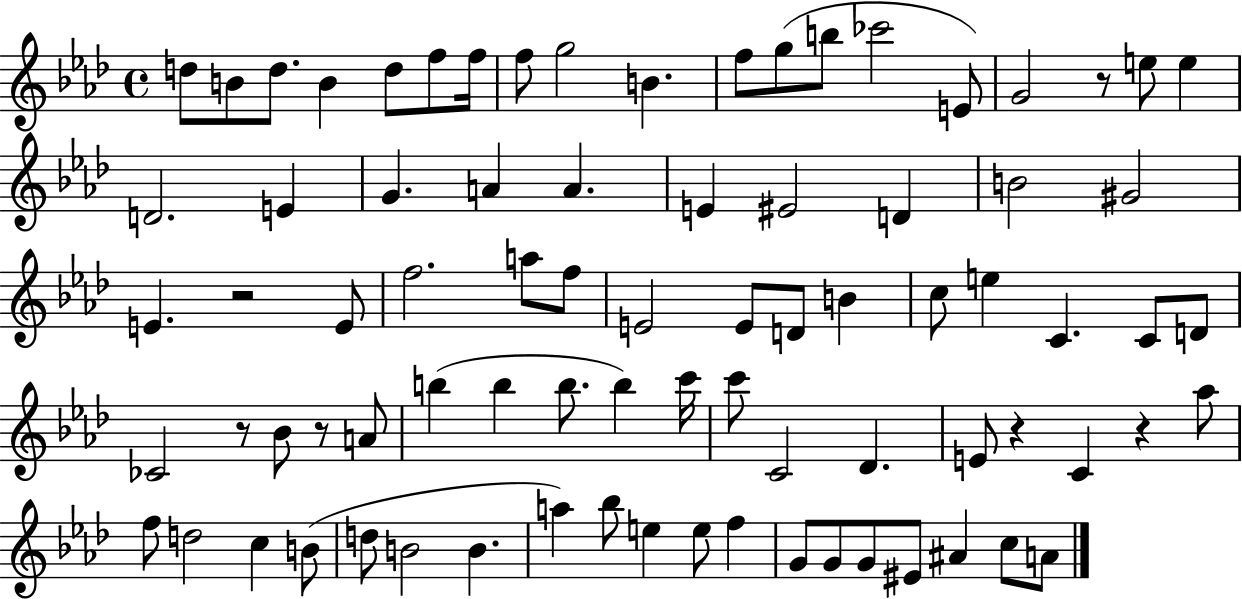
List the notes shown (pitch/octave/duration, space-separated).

D5/e B4/e D5/e. B4/q D5/e F5/e F5/s F5/e G5/h B4/q. F5/e G5/e B5/e Cb6/h E4/e G4/h R/e E5/e E5/q D4/h. E4/q G4/q. A4/q A4/q. E4/q E#4/h D4/q B4/h G#4/h E4/q. R/h E4/e F5/h. A5/e F5/e E4/h E4/e D4/e B4/q C5/e E5/q C4/q. C4/e D4/e Cb4/h R/e Bb4/e R/e A4/e B5/q B5/q B5/e. B5/q C6/s C6/e C4/h Db4/q. E4/e R/q C4/q R/q Ab5/e F5/e D5/h C5/q B4/e D5/e B4/h B4/q. A5/q Bb5/e E5/q E5/e F5/q G4/e G4/e G4/e E#4/e A#4/q C5/e A4/e